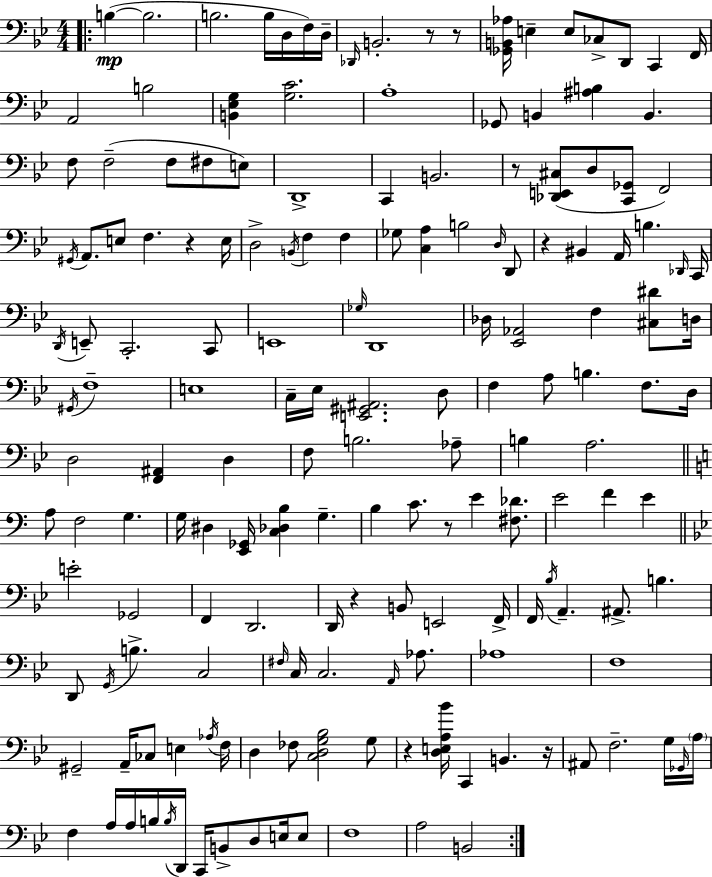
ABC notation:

X:1
T:
M:4/4
L:1/8
K:Gm clef=bass
|: (!mp!=B,2- =B,6 | =B,6 =B,/2 D,/2 F,/2) !tenuto!D,/2 | {_D,,/2} .=B,,6 z z | [_G,,=B,,_A,]/2 !tenuto!=E,2 =E, !accent!_C, D,, =C,,2 F,,/2 |
A,,4 =B,4 | [=B,,E,G,]2 [G,C]6 | .A,8 | _G,, =B,,2 [^A,=B,]2 =B,,3 |
F, (!tenuto!F,4 F, ^F, =E,) | !accent!D,,8 | C,,2 =B,,6 | z ([_D,,=E,,^C,] =D, [=C,,_G,,] F,,4) |
{/^G,,/2} A,,3/2 =E, F,3 z2 =E,/2 | !accent!D,4 {/=B,,/2} F,2 F,2 | _G, [C,A,]2 =B,4 {D,/2} D,, | z2 ^B,,2 A,,/2 =B,3 {_D,,/2} C,,/2 |
{/D,,/2} !tenuto!=E,, .C,,6 C,, | =E,,8 | {_G,/2} D,,8 | _D,/2 [E,,_A,,]4 F,2 [^C,^D] =D,/2 |
{/^G,,/2} !tenuto!F,8 | =E,8 | !tenuto!C,/2 E,/2 [=E,,^G,,^A,,]6 D, | F,2 A, =B,3 F,3/2 D,/2 |
D,4 [F,,^A,,]2 D,2 | F, =B,6 !tenuto!_A, | =B,2 A,6 ||
K:Am clef=bass
A, F,4 G,3 | G,/2 ^D,2 [E,,_G,,]/2 [C,_D,B,]2 !tenuto!=G,3 | B,2 C3/2 z E2 [^F,_D]3/2 | E4 F2 E2 ||
K:Bb clef=bass
.=E4 _G,,4 | F,,2 D,,6 | D,,/2 z2 =B,, =E,,4 !accent!F,,/2 | F,,/2 {/B,/2} !tenuto!A,,3 !accent!^A,,3/2 =B,3 |
D,, {/G,,/2} !accent!=B,3 C,4 | {^F,/2} C,/2 C,6 {A,,/2} _A,3/2 | _A,8 | F,8 |
!tenuto!^G,,4 !tenuto!A,,/2 _C, =E,2 {/_A,/2} F,/2 | D,2 _F, [C,D,G,B,]4 G, | z2 [D,=E,A,B]/2 C,,2 =B,,3 z/2 | ^A,, !tenuto!F,6 G,/2 {_G,,/2} =A,/2 |
F,2 A,/2 A,/2 =B,/2 {/=B,/2} D,,/2 C,,/2 !accent!=B,, D, =E,/2 =E, | F,8 | A,4 =B,,4 :|